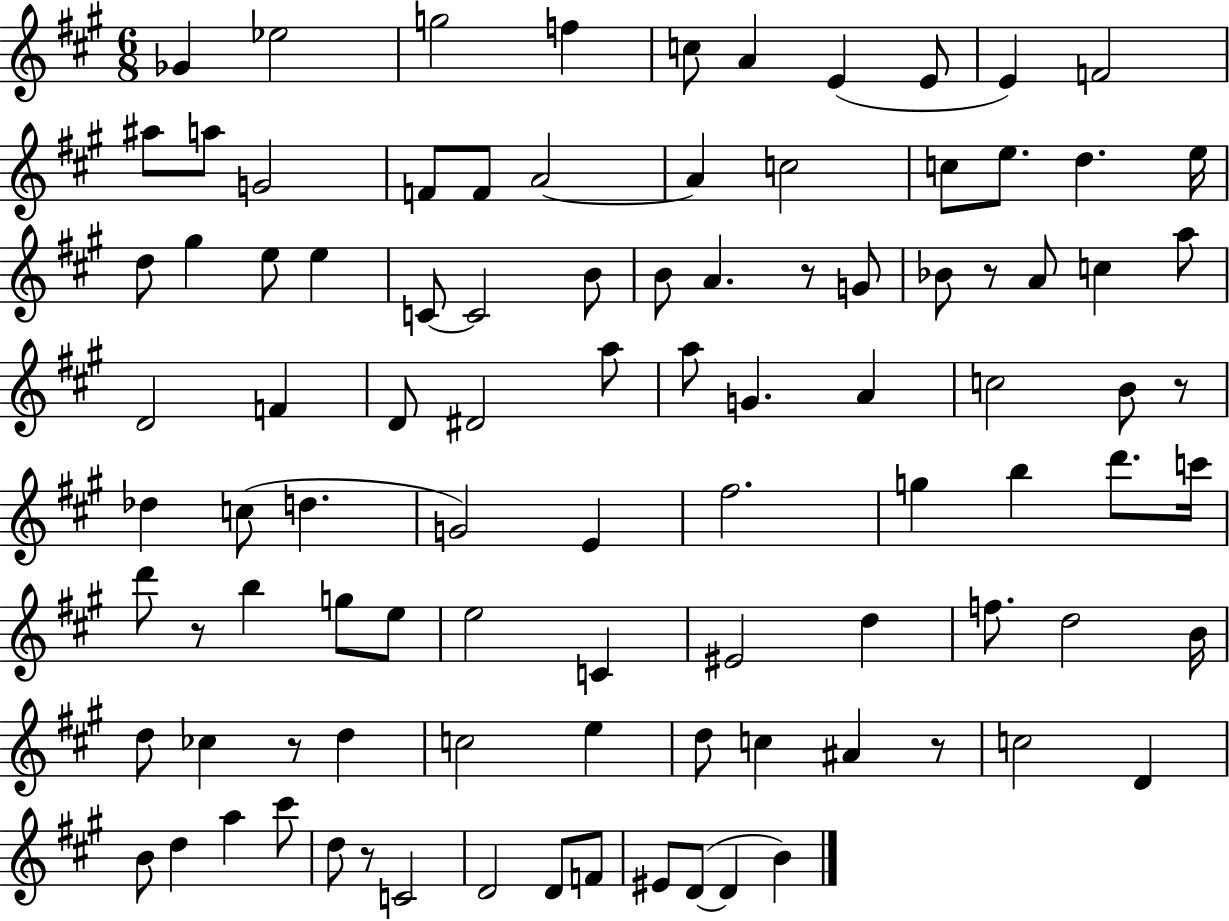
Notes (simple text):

Gb4/q Eb5/h G5/h F5/q C5/e A4/q E4/q E4/e E4/q F4/h A#5/e A5/e G4/h F4/e F4/e A4/h A4/q C5/h C5/e E5/e. D5/q. E5/s D5/e G#5/q E5/e E5/q C4/e C4/h B4/e B4/e A4/q. R/e G4/e Bb4/e R/e A4/e C5/q A5/e D4/h F4/q D4/e D#4/h A5/e A5/e G4/q. A4/q C5/h B4/e R/e Db5/q C5/e D5/q. G4/h E4/q F#5/h. G5/q B5/q D6/e. C6/s D6/e R/e B5/q G5/e E5/e E5/h C4/q E#4/h D5/q F5/e. D5/h B4/s D5/e Cb5/q R/e D5/q C5/h E5/q D5/e C5/q A#4/q R/e C5/h D4/q B4/e D5/q A5/q C#6/e D5/e R/e C4/h D4/h D4/e F4/e E#4/e D4/e D4/q B4/q